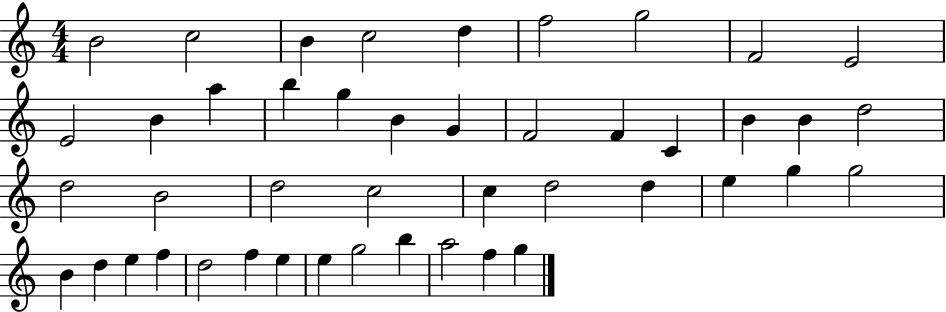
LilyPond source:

{
  \clef treble
  \numericTimeSignature
  \time 4/4
  \key c \major
  b'2 c''2 | b'4 c''2 d''4 | f''2 g''2 | f'2 e'2 | \break e'2 b'4 a''4 | b''4 g''4 b'4 g'4 | f'2 f'4 c'4 | b'4 b'4 d''2 | \break d''2 b'2 | d''2 c''2 | c''4 d''2 d''4 | e''4 g''4 g''2 | \break b'4 d''4 e''4 f''4 | d''2 f''4 e''4 | e''4 g''2 b''4 | a''2 f''4 g''4 | \break \bar "|."
}